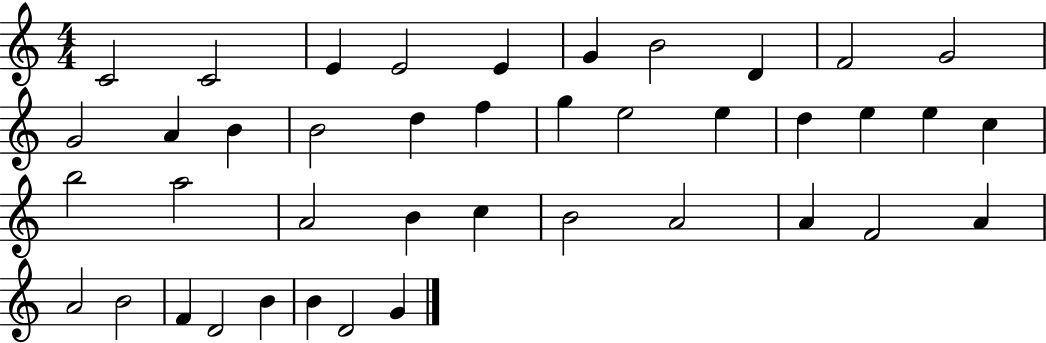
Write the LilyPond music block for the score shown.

{
  \clef treble
  \numericTimeSignature
  \time 4/4
  \key c \major
  c'2 c'2 | e'4 e'2 e'4 | g'4 b'2 d'4 | f'2 g'2 | \break g'2 a'4 b'4 | b'2 d''4 f''4 | g''4 e''2 e''4 | d''4 e''4 e''4 c''4 | \break b''2 a''2 | a'2 b'4 c''4 | b'2 a'2 | a'4 f'2 a'4 | \break a'2 b'2 | f'4 d'2 b'4 | b'4 d'2 g'4 | \bar "|."
}